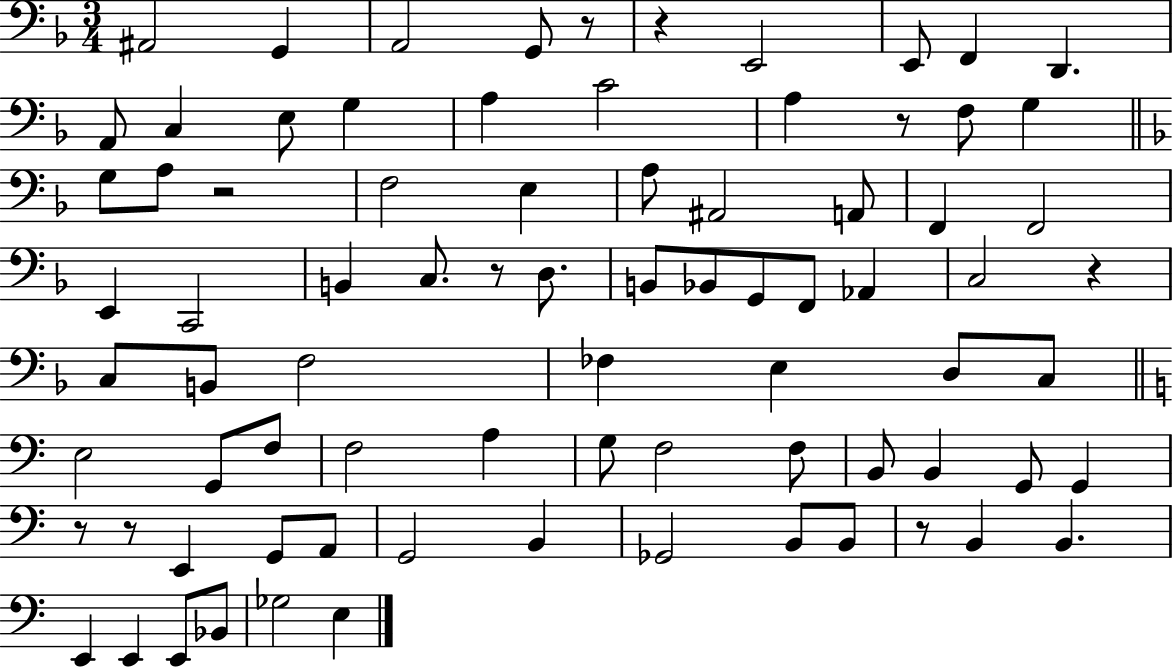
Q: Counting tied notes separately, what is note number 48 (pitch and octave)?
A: F3